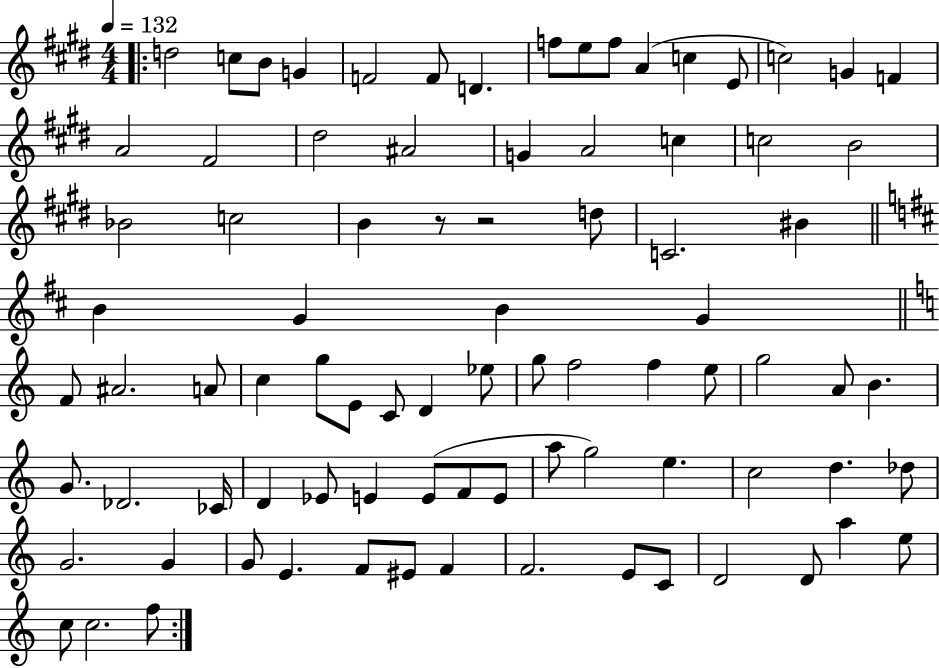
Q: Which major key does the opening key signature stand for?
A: E major